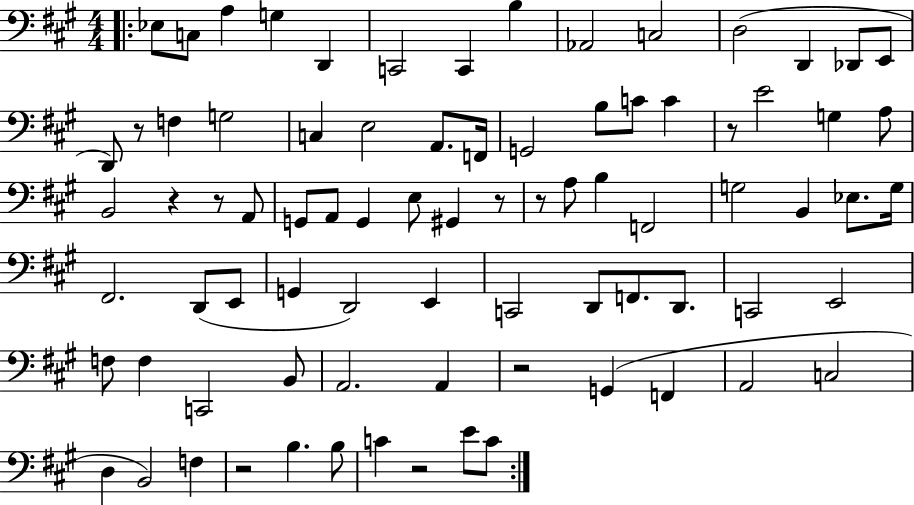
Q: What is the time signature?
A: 4/4